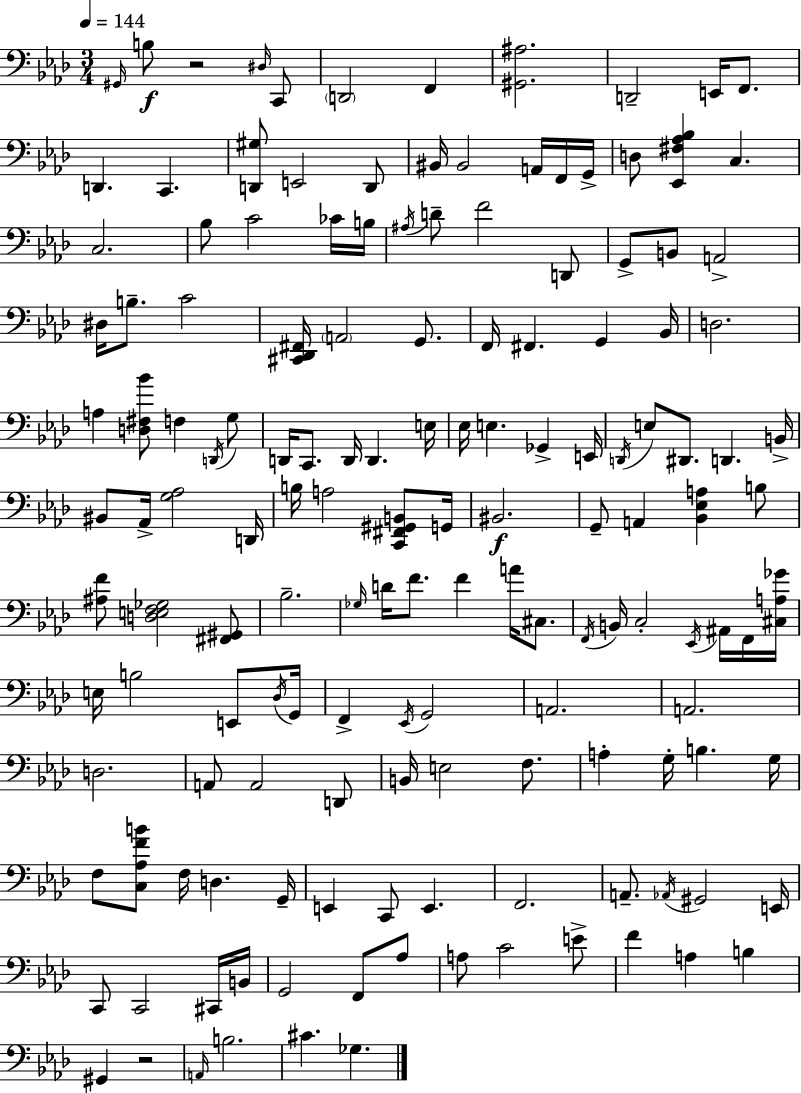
X:1
T:
M:3/4
L:1/8
Q:1/4=144
K:Fm clef=bass
{^G,,/2} !f!=B, z4 {^D,/2} C,, | =D,,4 F,,2 | [^G,,^A,]6 | !tenuto!=D,,4 =E,,/2 F,,3/2 |
=D,,3 C,,3 | [=D,,^G,] =E,,4 =D,, | ^B,,/2 ^B,,4 =A,,/2 F,,/2 !accent!G,,/2 | =D, [E,,^F,A,B,]2 C,3 |
C,6 | B, C4 _C/2 =B,/2 | {/^A,/2} !tenuto!=D F4 =D,, | !accent!G,, =B,, !accent!=A,,4 |
^D,/2 !tenuto!=B,3/2 C4 | [^C,,D,,^F,,]/2 =A,,4 G,,3/2 | F,,/2 ^F,,3 G,,2 B,,/2 | =D,6 |
=A,2 [=D,^F,B] =F,2 {/=D,,/2} G, | =D,,/2 C,,3/2 =D,,/2 =D,,3 =E,/2 | E,/2 =E,3 !accent!_G,,2 =E,,/2 | {/=D,,/2} =E, ^D,,3/2 =D,,3 !accent!=B,,/2 |
^B,, !accent!A,,/2 [G,A,]4 =D,,/2 | =B,/2 =A,4 [C,,^F,,^G,,=B,,] =G,,/2 | !f!^B,,6 | !tenuto!G,, =A,,2 [B,,E,=A,]2 =B, |
[^A,F] [=D,=E,F,_G,]4 [^F,,^G,,] | !tenuto!B,6 | {_G,/2} =D/2 F3/2 F2 =A/2 ^C,3/2 | {/F,,/2} =B,,/2 .C,4 {/E,,/2} ^A,,/2 F,,/2 [^C,=A,_G]/2 |
=E,/2 =B,4 =E,, {/D,/2} G,,/2 | !accent!F,,2 {/E,,/2} G,,4 | =A,,6 | =A,,6 |
=D,6 | =A,, =A,,4 =D,, | =B,,/2 =E,4 F,3/2 | .=A,2 .G,/2 =B,3 G,/2 |
F, [C,A,F=B] F,/2 =D,3 !tenuto!G,,/2 | =E,,2 C,, =E,,3 | F,,6 | !tenuto!=A,,3/2 {/_A,,/2} ^G,,4 =E,,/2 |
C,, C,,4 ^C,,/2 =B,,/2 | G,,4 F,, A, | =A, C4 !accent!=E | F2 =A,2 =B,2 |
^G,,2 z4 | {=A,,/2} =B,6 | ^C3 _G,3 |]